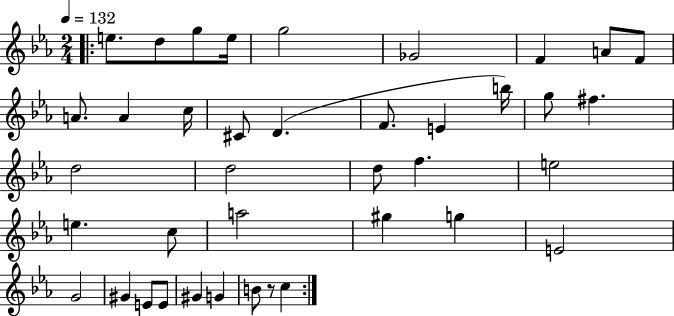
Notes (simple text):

E5/e. D5/e G5/e E5/s G5/h Gb4/h F4/q A4/e F4/e A4/e. A4/q C5/s C#4/e D4/q. F4/e. E4/q B5/s G5/e F#5/q. D5/h D5/h D5/e F5/q. E5/h E5/q. C5/e A5/h G#5/q G5/q E4/h G4/h G#4/q E4/e E4/e G#4/q G4/q B4/e R/e C5/q